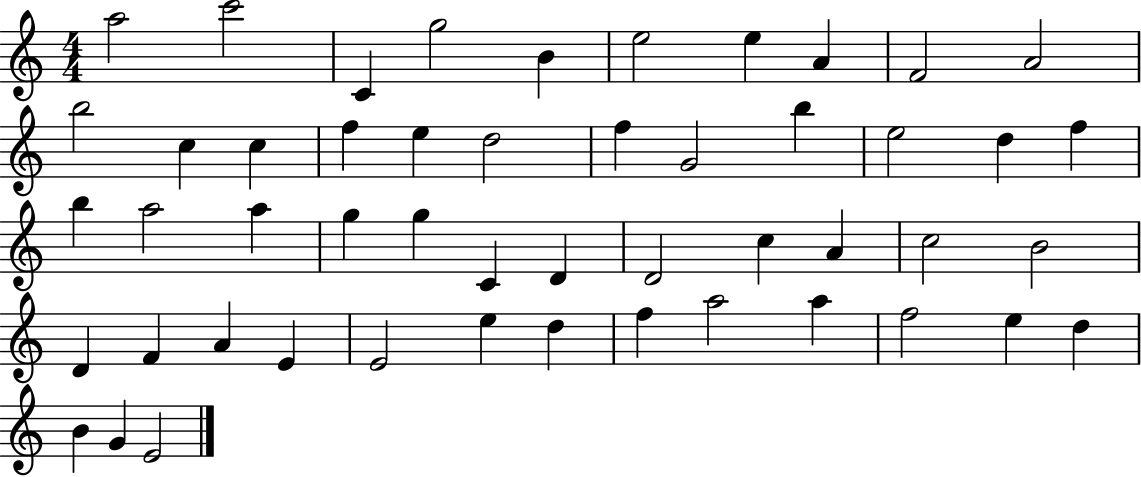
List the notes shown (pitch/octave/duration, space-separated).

A5/h C6/h C4/q G5/h B4/q E5/h E5/q A4/q F4/h A4/h B5/h C5/q C5/q F5/q E5/q D5/h F5/q G4/h B5/q E5/h D5/q F5/q B5/q A5/h A5/q G5/q G5/q C4/q D4/q D4/h C5/q A4/q C5/h B4/h D4/q F4/q A4/q E4/q E4/h E5/q D5/q F5/q A5/h A5/q F5/h E5/q D5/q B4/q G4/q E4/h